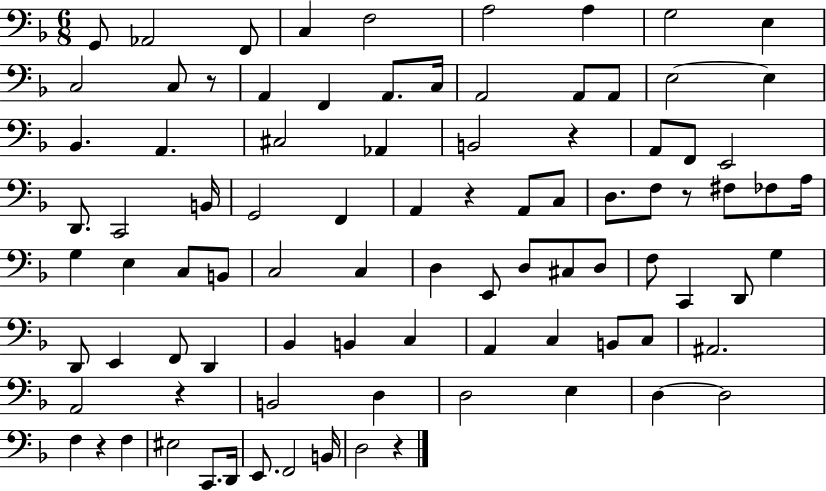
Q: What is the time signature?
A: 6/8